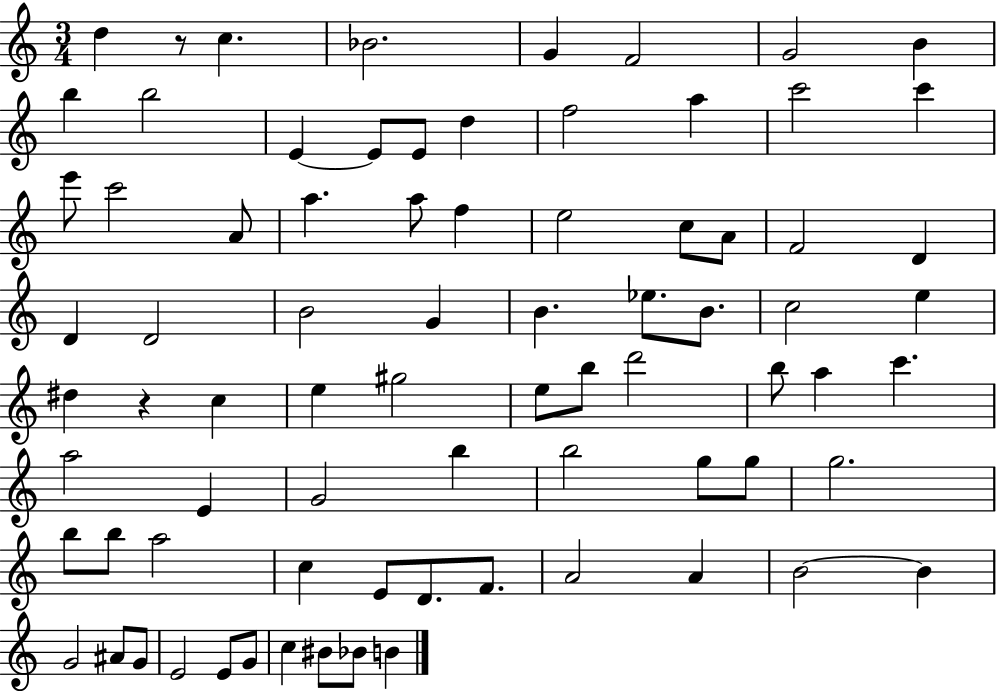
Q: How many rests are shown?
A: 2